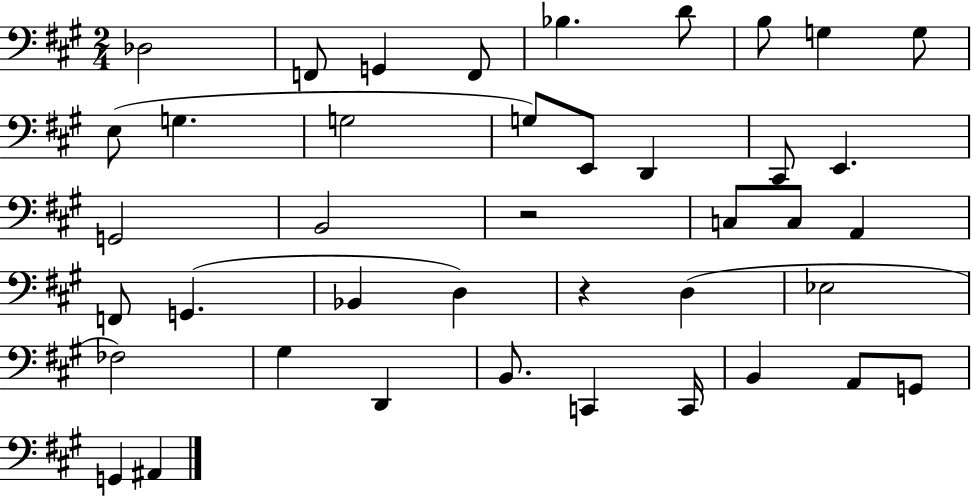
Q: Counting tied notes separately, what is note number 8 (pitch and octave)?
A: G3